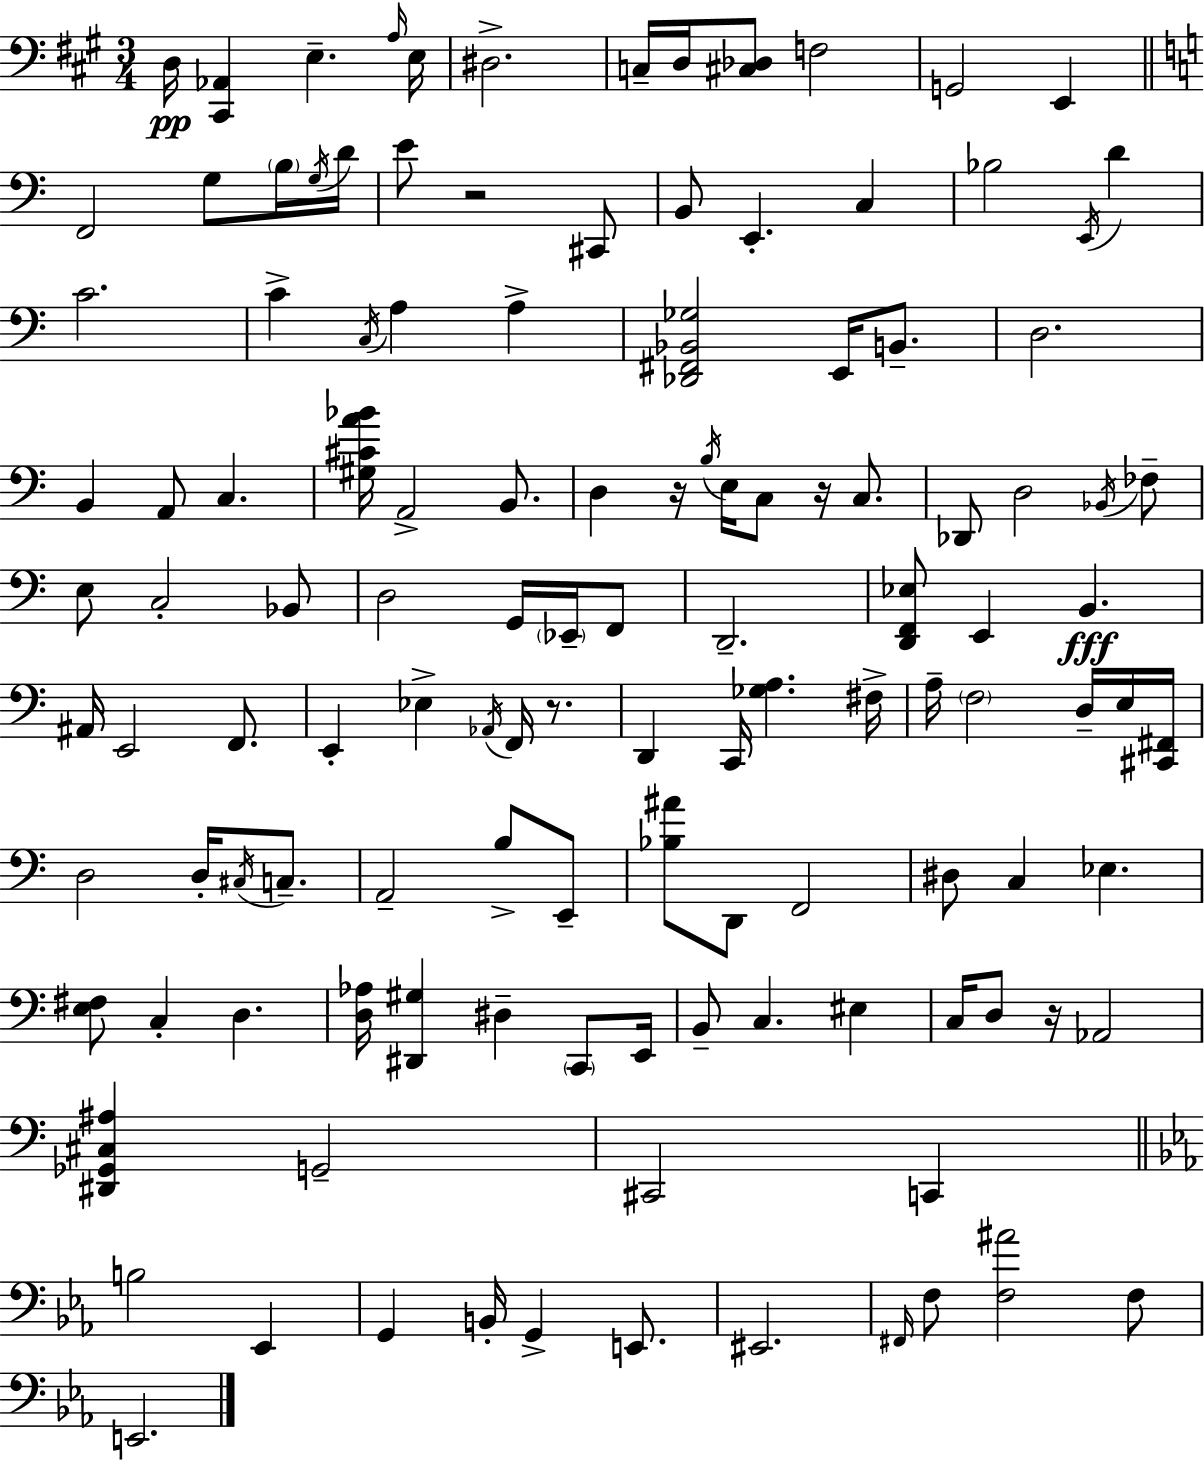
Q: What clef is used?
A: bass